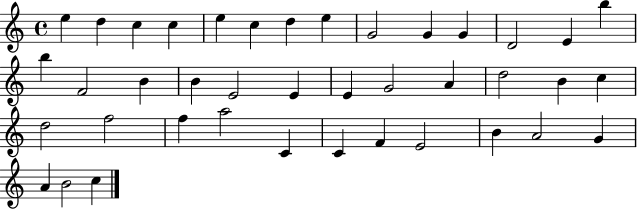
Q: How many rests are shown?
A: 0